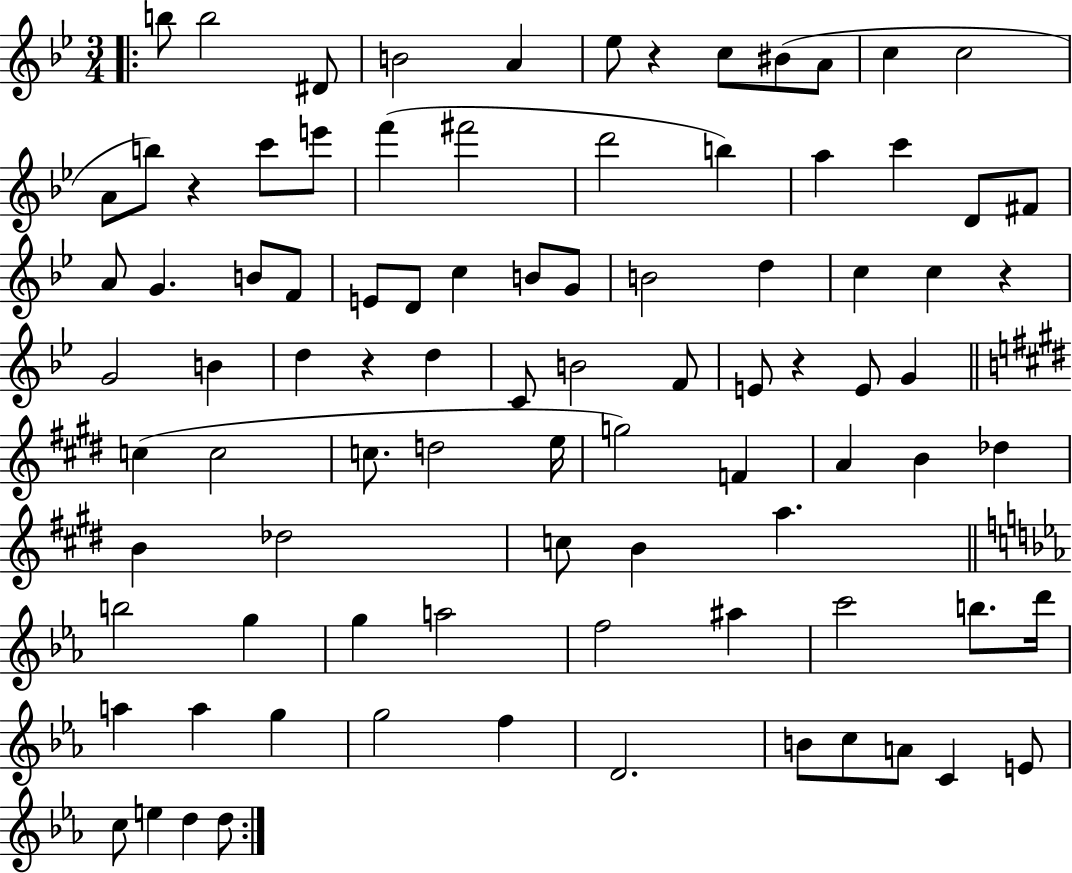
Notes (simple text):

B5/e B5/h D#4/e B4/h A4/q Eb5/e R/q C5/e B#4/e A4/e C5/q C5/h A4/e B5/e R/q C6/e E6/e F6/q F#6/h D6/h B5/q A5/q C6/q D4/e F#4/e A4/e G4/q. B4/e F4/e E4/e D4/e C5/q B4/e G4/e B4/h D5/q C5/q C5/q R/q G4/h B4/q D5/q R/q D5/q C4/e B4/h F4/e E4/e R/q E4/e G4/q C5/q C5/h C5/e. D5/h E5/s G5/h F4/q A4/q B4/q Db5/q B4/q Db5/h C5/e B4/q A5/q. B5/h G5/q G5/q A5/h F5/h A#5/q C6/h B5/e. D6/s A5/q A5/q G5/q G5/h F5/q D4/h. B4/e C5/e A4/e C4/q E4/e C5/e E5/q D5/q D5/e